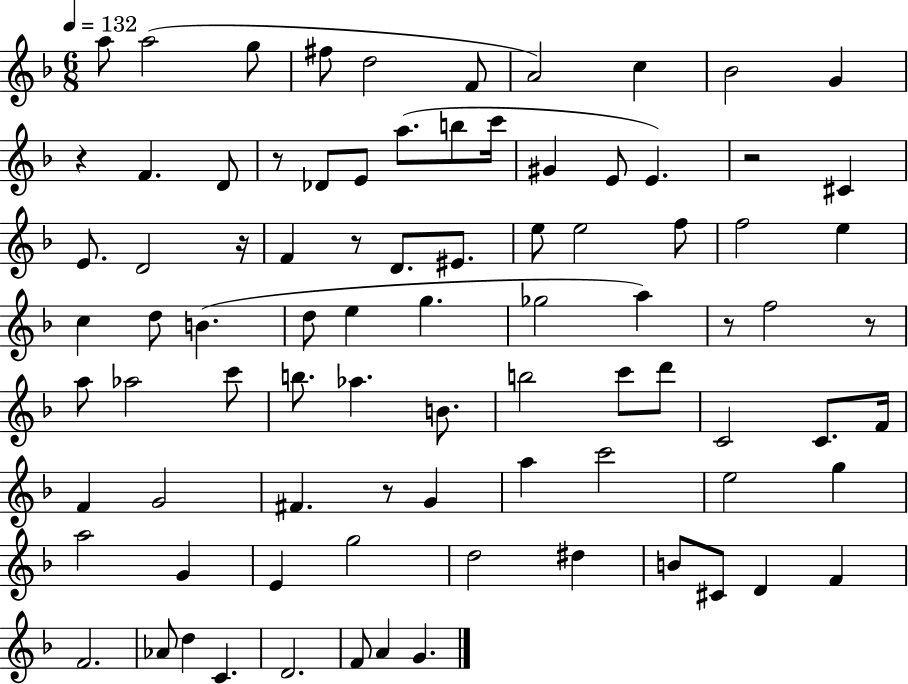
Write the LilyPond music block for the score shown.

{
  \clef treble
  \numericTimeSignature
  \time 6/8
  \key f \major
  \tempo 4 = 132
  a''8 a''2( g''8 | fis''8 d''2 f'8 | a'2) c''4 | bes'2 g'4 | \break r4 f'4. d'8 | r8 des'8 e'8 a''8.( b''8 c'''16 | gis'4 e'8 e'4.) | r2 cis'4 | \break e'8. d'2 r16 | f'4 r8 d'8. eis'8. | e''8 e''2 f''8 | f''2 e''4 | \break c''4 d''8 b'4.( | d''8 e''4 g''4. | ges''2 a''4) | r8 f''2 r8 | \break a''8 aes''2 c'''8 | b''8. aes''4. b'8. | b''2 c'''8 d'''8 | c'2 c'8. f'16 | \break f'4 g'2 | fis'4. r8 g'4 | a''4 c'''2 | e''2 g''4 | \break a''2 g'4 | e'4 g''2 | d''2 dis''4 | b'8 cis'8 d'4 f'4 | \break f'2. | aes'8 d''4 c'4. | d'2. | f'8 a'4 g'4. | \break \bar "|."
}